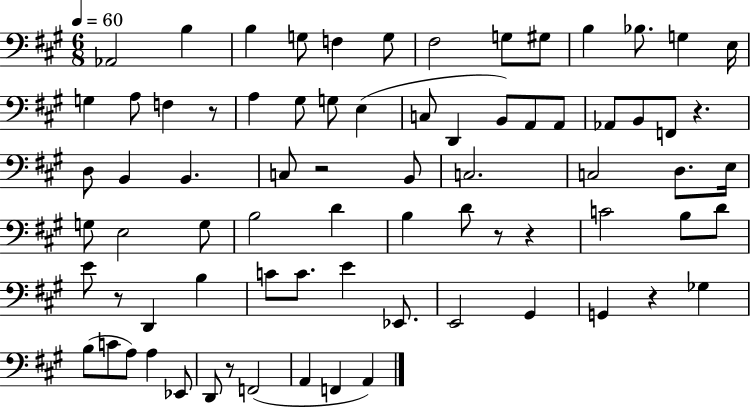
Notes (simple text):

Ab2/h B3/q B3/q G3/e F3/q G3/e F#3/h G3/e G#3/e B3/q Bb3/e. G3/q E3/s G3/q A3/e F3/q R/e A3/q G#3/e G3/e E3/q C3/e D2/q B2/e A2/e A2/e Ab2/e B2/e F2/e R/q. D3/e B2/q B2/q. C3/e R/h B2/e C3/h. C3/h D3/e. E3/s G3/e E3/h G3/e B3/h D4/q B3/q D4/e R/e R/q C4/h B3/e D4/e E4/e R/e D2/q B3/q C4/e C4/e. E4/q Eb2/e. E2/h G#2/q G2/q R/q Gb3/q B3/e C4/e A3/e A3/q Eb2/e D2/e R/e F2/h A2/q F2/q A2/q